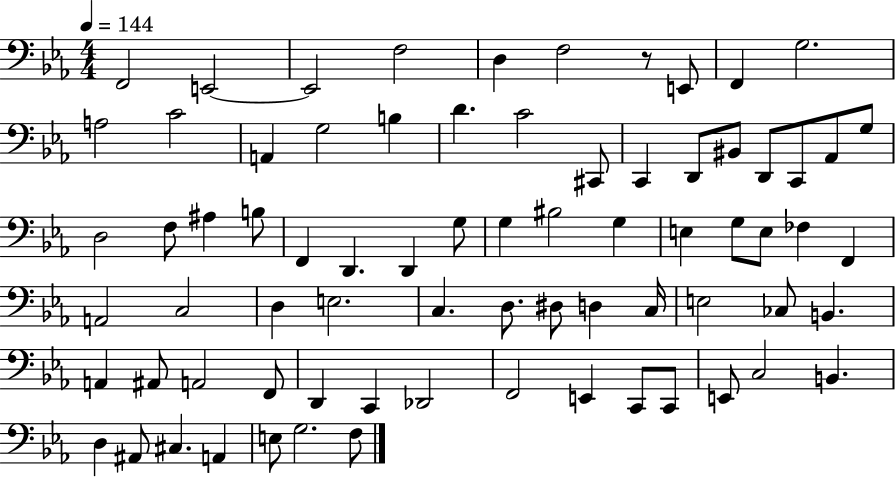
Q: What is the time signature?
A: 4/4